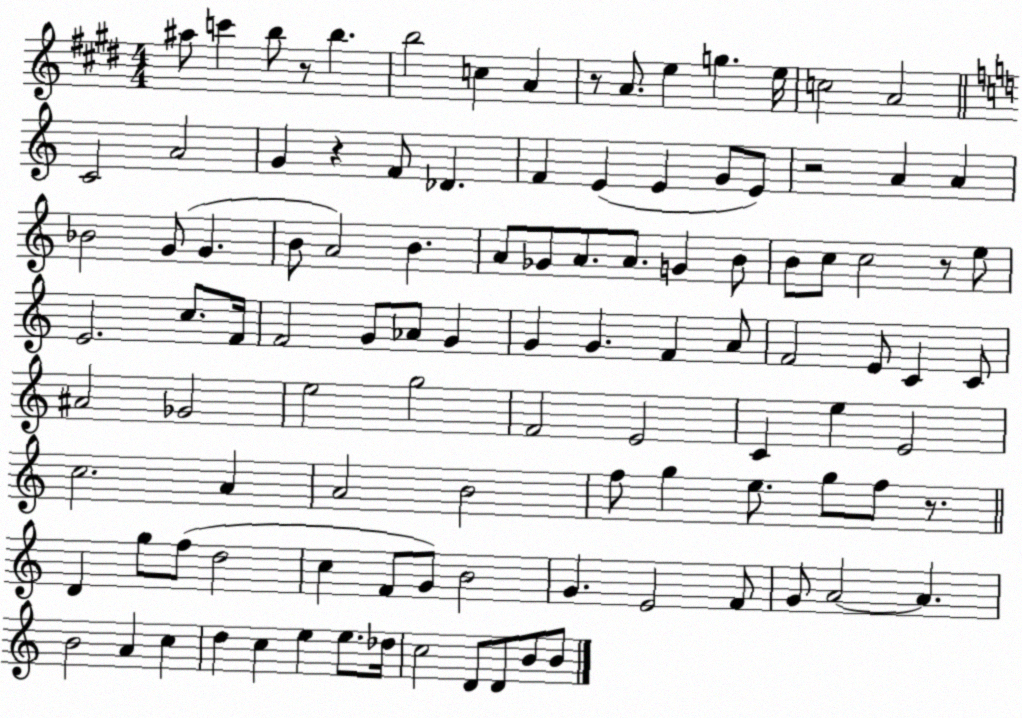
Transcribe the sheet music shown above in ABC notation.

X:1
T:
M:4/4
L:1/8
K:E
^a =c'2 b z b3 | b4 =c2 A2 | z A3/2 e2 =g3 e/2 | =c4 A4 ||
K:Am
C4 A4 | G2 z2 F _D3 | F2 (E2 E2 G E) | z4 A2 A2 |
_B4 (G G3 | B A4) B3 | A _G A3/2 A3/2 =G2 B | B c c4 z e |
E6 c3/2 F/2 | F4 G _A G2 | G2 G3 F2 A | F4 E C2 C |
^A4 _G4 | e4 g4 | F4 E4 | C2 e2 E4 |
c6 A2 | A4 B4 | f g2 e3/2 g f z3/2 ||
K:C
D2 g (f d4 | c2 F G) B4 | G3 E4 F | G A4- A3 |
B4 A2 c2 | d2 c2 e2 e3/2 _d/2 | c4 D D B B |]